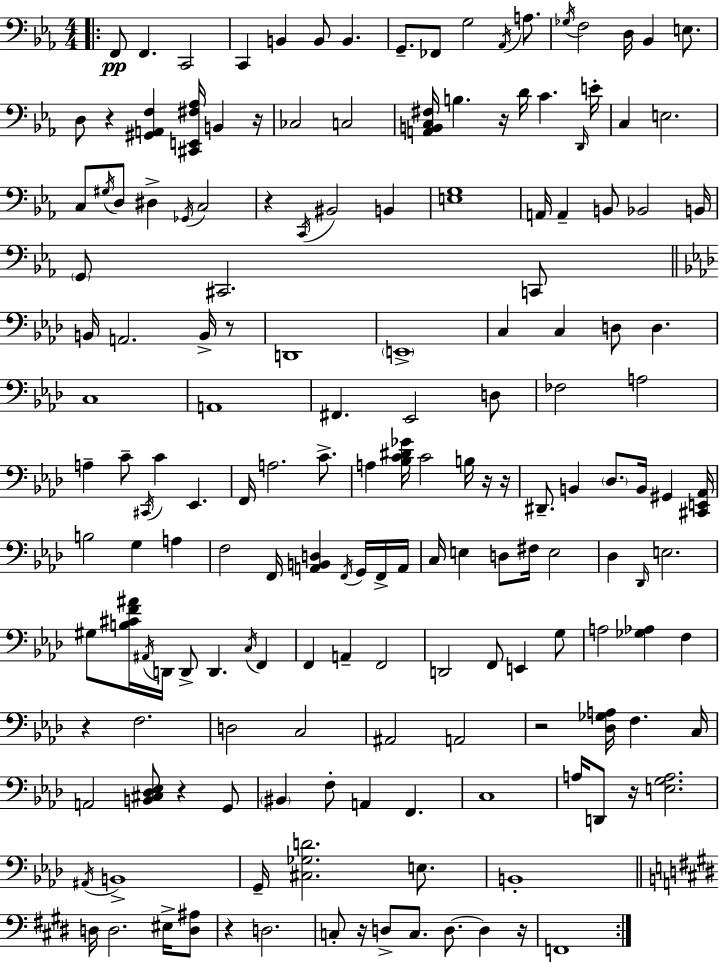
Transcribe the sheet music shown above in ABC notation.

X:1
T:
M:4/4
L:1/8
K:Cm clef=bass
|: !pp!F,, F,,3 C,,4 | C,,2 =B,,2 =B,, =B,,3 | !tenuto!G,,3/2 _F,, G,4 {/A,,/2} =A,3/2 | {/_G,/2} F,4 D,/2 B,,2 =E,3/2 |
D, z2 [^G,,=A,,F,]2 [^C,,=E,,^F,_A,]/2 =B,,2 z/2 | _C,4 =C,4 | [=A,,=B,,C,^F,]/2 =B,3 z/2 D/2 C3 {D,,/2} .=E/2 | C,2 =E,6 |
C, {/^G,/2} D, !accent!^D,2 {/_G,,/2} C,4 | z2 {/C,,/2} ^B,,4 =B,,2 | [=E,G,]8 | =A,,/2 !tenuto!=A,,2 =B,, _B,,4 =B,,/2 |
G,, ^C,,6 =C,, ||
K:Ab clef=bass
=B,,/2 =A,,6 !accent!=B,,/2 z | =D,,8 | !accent!=E,,8 | C,2 C,2 =D, =D,3 |
C,8 | =A,,8 | ^F,,3 E,,4 =D, | _F,4 =A,4 |
!tenuto!=A,2 !tenuto!C {/^C,,/2} =C2 E,,3 | F,,/2 =A,6 !accent!C3/2 | =A,2 [B,C^D_G]/2 C4 =B,/2 z/2 z/2 | !tenuto!^D,,3/2 =B,,2 _D,3/2 =B,,/2 ^G,,2 [^C,,=E,,A,,]/2 |
=B,4 G,2 =A,2 | F,4 F,,/2 [=A,,=B,,=D,]2 {/F,,/2} G,,/2 !accent!F,,/2 =A,,/2 | C,/2 =E,2 =D, ^F,/2 =E,4 | D,2 {D,,/2} =E,6 |
^G, [=B,^CF^A]/2 {/^A,,/2} =D,,/2 !accent!=D,, =D,,3 {/=C,/2} F,,2 | F,,2 !tenuto!=A,,2 F,,4 | =D,,4 F,, =E,,2 G, | =A,4 [_G,_A,]2 F,2 |
z2 F,6 | =D,4 C,4 | ^A,,4 =A,,4 | z4 [D,_G,=A,]/2 F,3 C,/2 |
=A,,4 [=B,,^C,D,E,] z2 G,, | ^B,,2 .F, =A,,2 F,,3 | C,8 | =A,/2 =D,, z/2 [=E,G,=A,]6 |
{/^A,,/2} !accent!=B,,8 | !tenuto!G,,/2 [^C,_G,=D]6 =E,3/2 | .=B,,8 ||
K:E clef=bass
=D,/2 =D,6 !accent!^E,/2 [=D,^A,] | z2 =D,6 | .=C, z/2 !accent!=D, =C,3/2 =D,3/2- =D,2 z/2 | =F,,8 :|